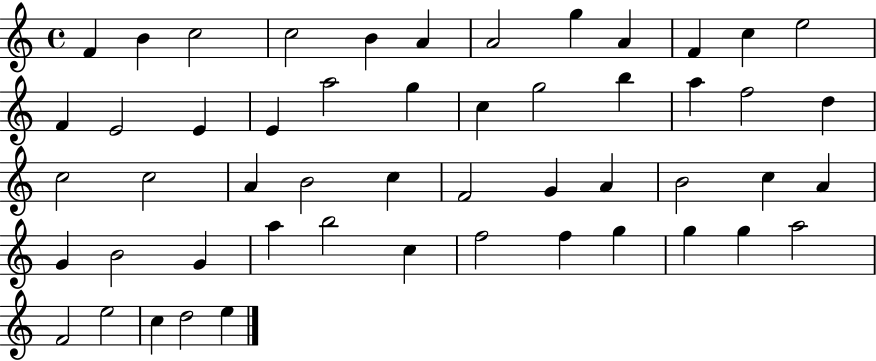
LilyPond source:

{
  \clef treble
  \time 4/4
  \defaultTimeSignature
  \key c \major
  f'4 b'4 c''2 | c''2 b'4 a'4 | a'2 g''4 a'4 | f'4 c''4 e''2 | \break f'4 e'2 e'4 | e'4 a''2 g''4 | c''4 g''2 b''4 | a''4 f''2 d''4 | \break c''2 c''2 | a'4 b'2 c''4 | f'2 g'4 a'4 | b'2 c''4 a'4 | \break g'4 b'2 g'4 | a''4 b''2 c''4 | f''2 f''4 g''4 | g''4 g''4 a''2 | \break f'2 e''2 | c''4 d''2 e''4 | \bar "|."
}